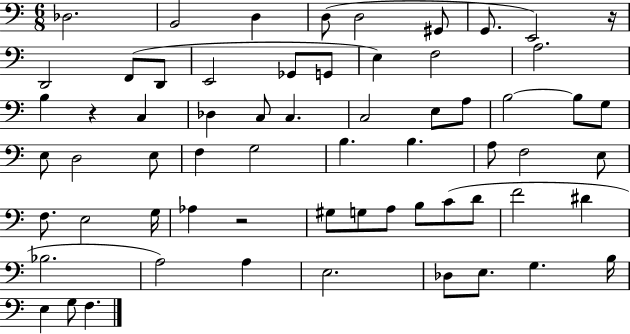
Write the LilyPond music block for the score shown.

{
  \clef bass
  \numericTimeSignature
  \time 6/8
  \key c \major
  des2. | b,2 d4 | d8( d2 gis,8 | g,8. e,2) r16 | \break d,2 f,8( d,8 | e,2 ges,8 g,8 | e4) f2 | a2. | \break b4 r4 c4 | des4 c8 c4. | c2 e8 a8 | b2~ b8 g8 | \break e8 d2 e8 | f4 g2 | b4. b4. | a8 f2 e8 | \break f8. e2 g16 | aes4 r2 | gis8 g8 a8 b8 c'8( d'8 | f'2 dis'4 | \break bes2. | a2) a4 | e2. | des8 e8. g4. b16 | \break e4 g8 f4. | \bar "|."
}